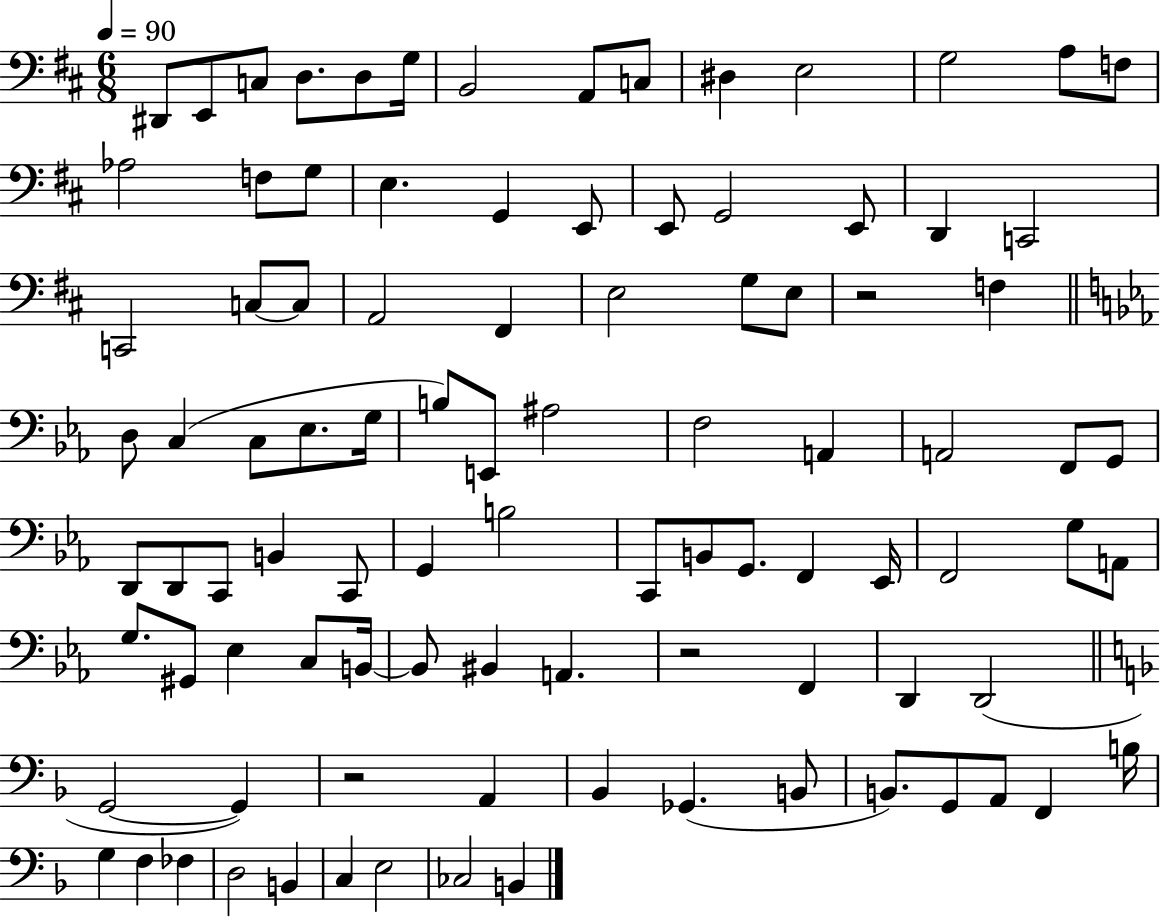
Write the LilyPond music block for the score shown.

{
  \clef bass
  \numericTimeSignature
  \time 6/8
  \key d \major
  \tempo 4 = 90
  dis,8 e,8 c8 d8. d8 g16 | b,2 a,8 c8 | dis4 e2 | g2 a8 f8 | \break aes2 f8 g8 | e4. g,4 e,8 | e,8 g,2 e,8 | d,4 c,2 | \break c,2 c8~ c8 | a,2 fis,4 | e2 g8 e8 | r2 f4 | \break \bar "||" \break \key ees \major d8 c4( c8 ees8. g16 | b8) e,8 ais2 | f2 a,4 | a,2 f,8 g,8 | \break d,8 d,8 c,8 b,4 c,8 | g,4 b2 | c,8 b,8 g,8. f,4 ees,16 | f,2 g8 a,8 | \break g8. gis,8 ees4 c8 b,16~ | b,8 bis,4 a,4. | r2 f,4 | d,4 d,2( | \break \bar "||" \break \key f \major g,2~ g,4) | r2 a,4 | bes,4 ges,4.( b,8 | b,8.) g,8 a,8 f,4 b16 | \break g4 f4 fes4 | d2 b,4 | c4 e2 | ces2 b,4 | \break \bar "|."
}